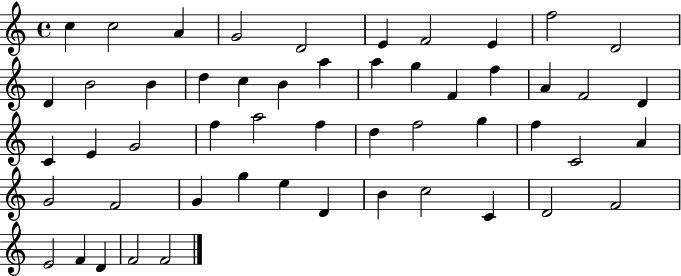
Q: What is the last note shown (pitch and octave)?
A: F4